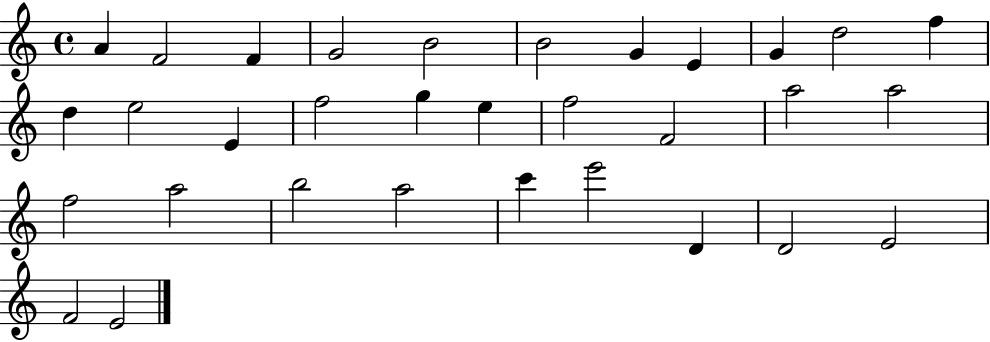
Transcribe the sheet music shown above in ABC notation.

X:1
T:
M:C
L:1/8
K:C
A2 F4 F2 | G4 B4 | B4 G2 E2 | G2 d4 f2 |
d2 e4 E2 | f4 g2 e2 | f4 F4 | a4 a4 |
f4 a4 | b4 a4 | c'2 e'4 D2 | D4 E4 |
F4 E4 |]